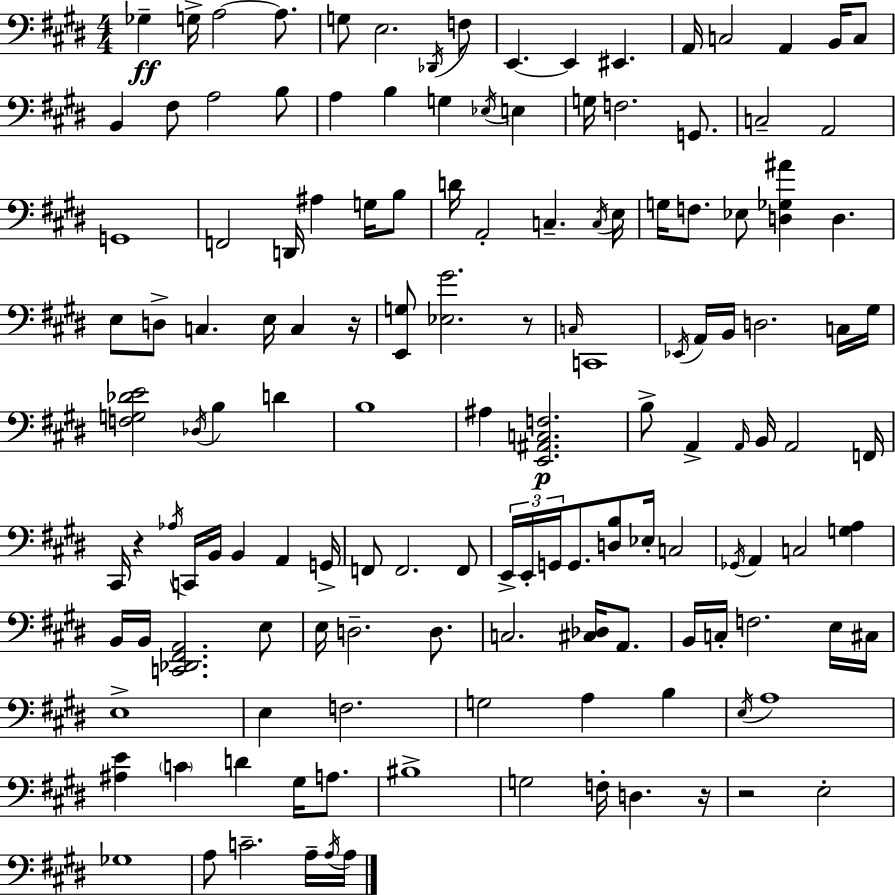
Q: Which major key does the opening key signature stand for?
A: E major